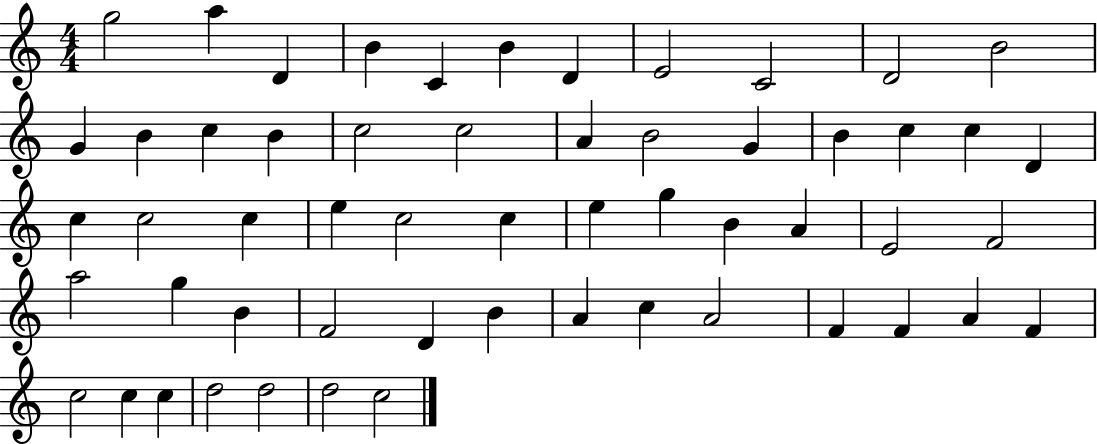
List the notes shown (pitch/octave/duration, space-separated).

G5/h A5/q D4/q B4/q C4/q B4/q D4/q E4/h C4/h D4/h B4/h G4/q B4/q C5/q B4/q C5/h C5/h A4/q B4/h G4/q B4/q C5/q C5/q D4/q C5/q C5/h C5/q E5/q C5/h C5/q E5/q G5/q B4/q A4/q E4/h F4/h A5/h G5/q B4/q F4/h D4/q B4/q A4/q C5/q A4/h F4/q F4/q A4/q F4/q C5/h C5/q C5/q D5/h D5/h D5/h C5/h